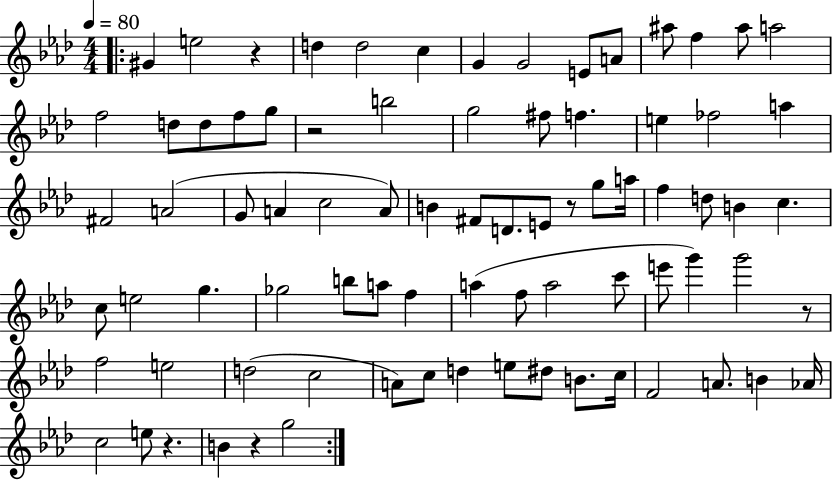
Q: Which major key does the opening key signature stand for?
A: Ab major